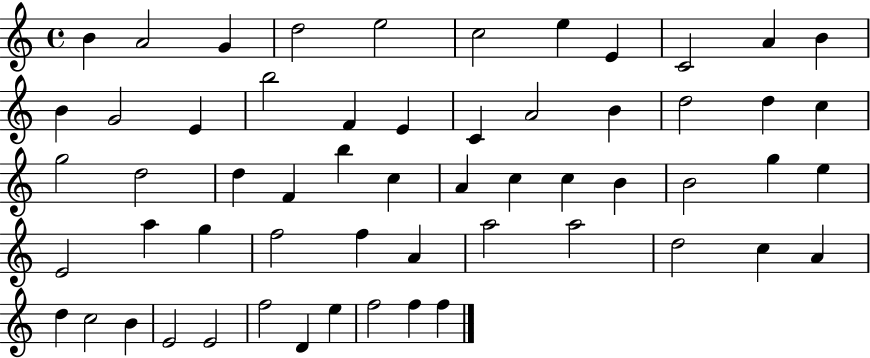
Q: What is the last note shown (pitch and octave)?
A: F5